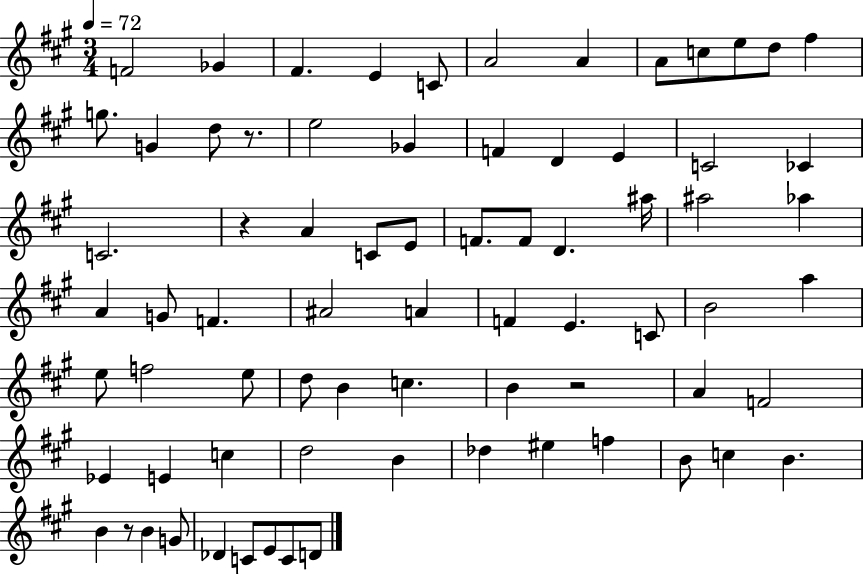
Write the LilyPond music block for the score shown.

{
  \clef treble
  \numericTimeSignature
  \time 3/4
  \key a \major
  \tempo 4 = 72
  f'2 ges'4 | fis'4. e'4 c'8 | a'2 a'4 | a'8 c''8 e''8 d''8 fis''4 | \break g''8. g'4 d''8 r8. | e''2 ges'4 | f'4 d'4 e'4 | c'2 ces'4 | \break c'2. | r4 a'4 c'8 e'8 | f'8. f'8 d'4. ais''16 | ais''2 aes''4 | \break a'4 g'8 f'4. | ais'2 a'4 | f'4 e'4. c'8 | b'2 a''4 | \break e''8 f''2 e''8 | d''8 b'4 c''4. | b'4 r2 | a'4 f'2 | \break ees'4 e'4 c''4 | d''2 b'4 | des''4 eis''4 f''4 | b'8 c''4 b'4. | \break b'4 r8 b'4 g'8 | des'4 c'8 e'8 c'8 d'8 | \bar "|."
}